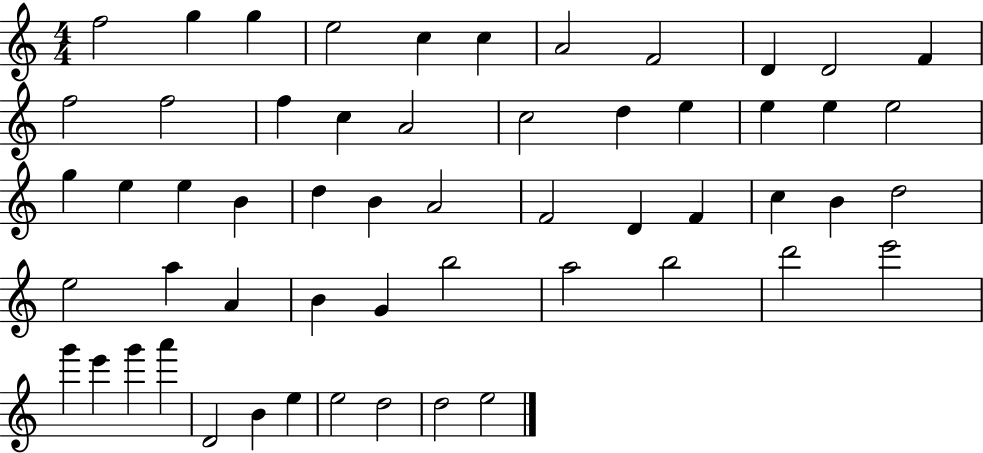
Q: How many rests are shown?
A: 0